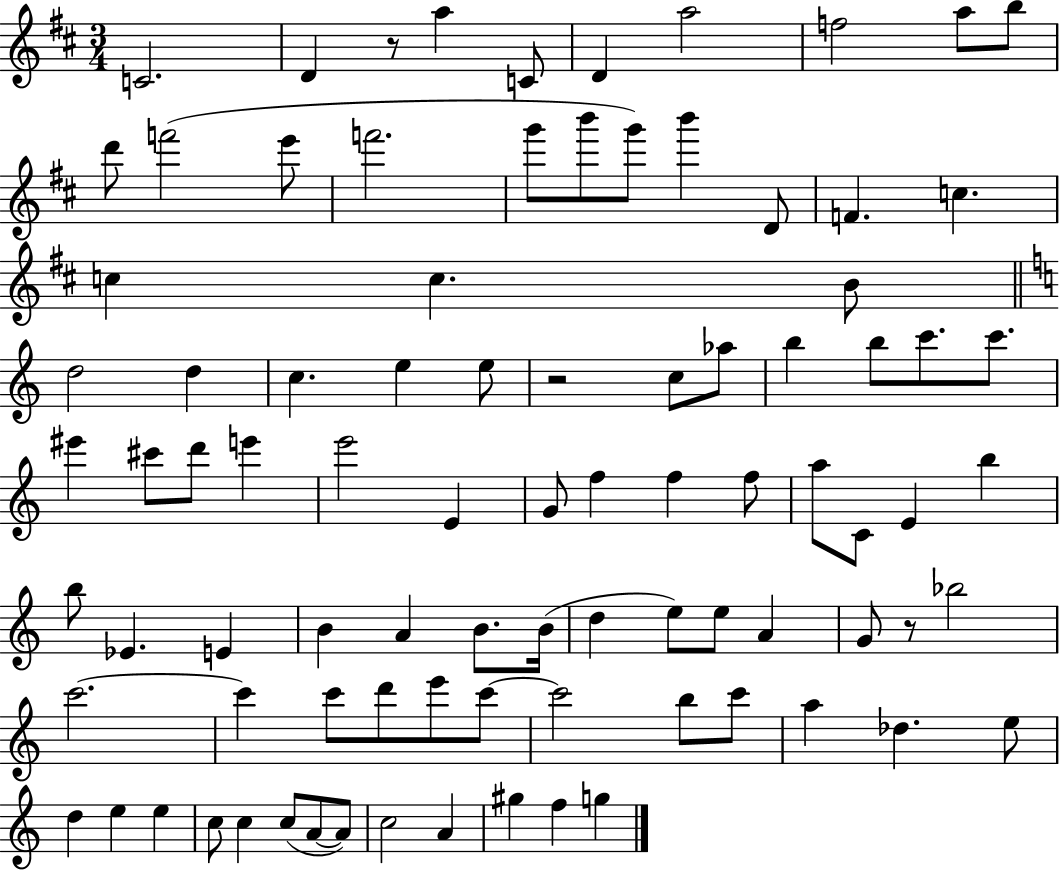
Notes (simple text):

C4/h. D4/q R/e A5/q C4/e D4/q A5/h F5/h A5/e B5/e D6/e F6/h E6/e F6/h. G6/e B6/e G6/e B6/q D4/e F4/q. C5/q. C5/q C5/q. B4/e D5/h D5/q C5/q. E5/q E5/e R/h C5/e Ab5/e B5/q B5/e C6/e. C6/e. E#6/q C#6/e D6/e E6/q E6/h E4/q G4/e F5/q F5/q F5/e A5/e C4/e E4/q B5/q B5/e Eb4/q. E4/q B4/q A4/q B4/e. B4/s D5/q E5/e E5/e A4/q G4/e R/e Bb5/h C6/h. C6/q C6/e D6/e E6/e C6/e C6/h B5/e C6/e A5/q Db5/q. E5/e D5/q E5/q E5/q C5/e C5/q C5/e A4/e A4/e C5/h A4/q G#5/q F5/q G5/q